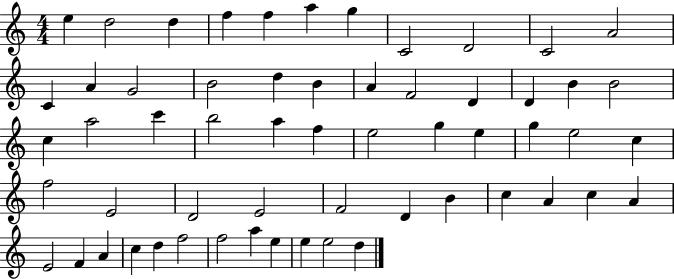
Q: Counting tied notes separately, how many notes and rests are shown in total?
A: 58